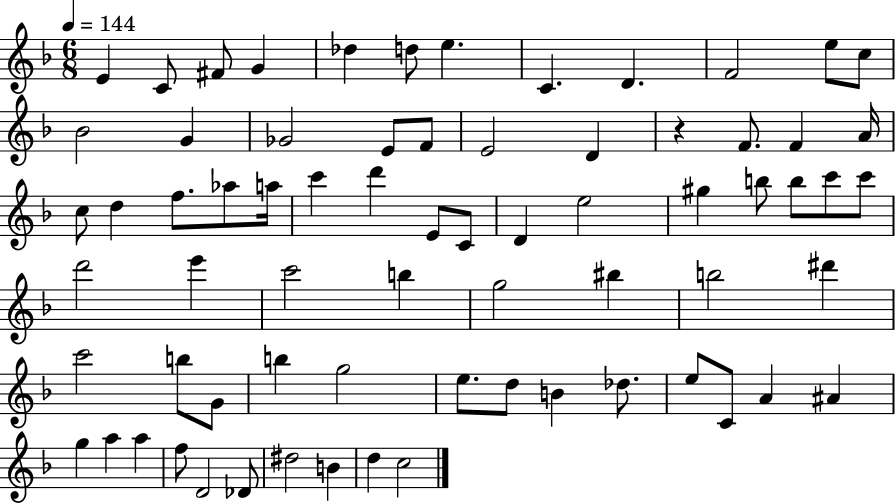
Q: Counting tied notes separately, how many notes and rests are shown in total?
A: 70